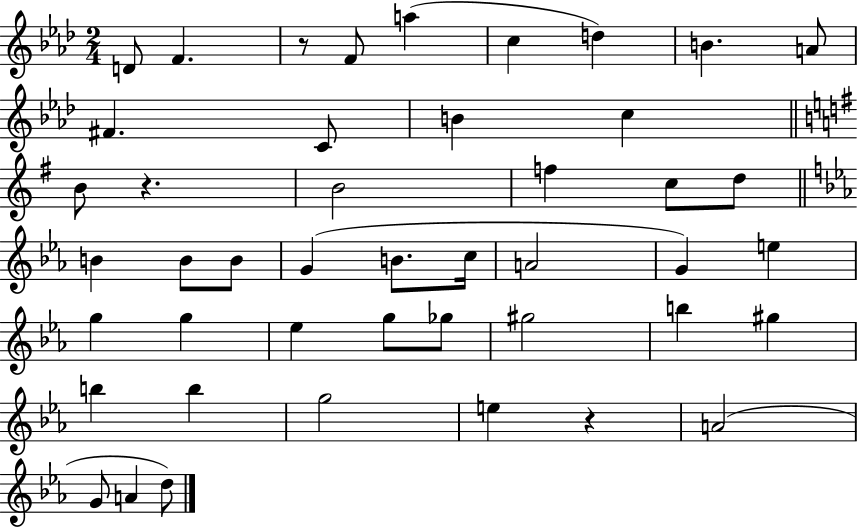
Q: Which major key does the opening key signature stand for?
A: Ab major